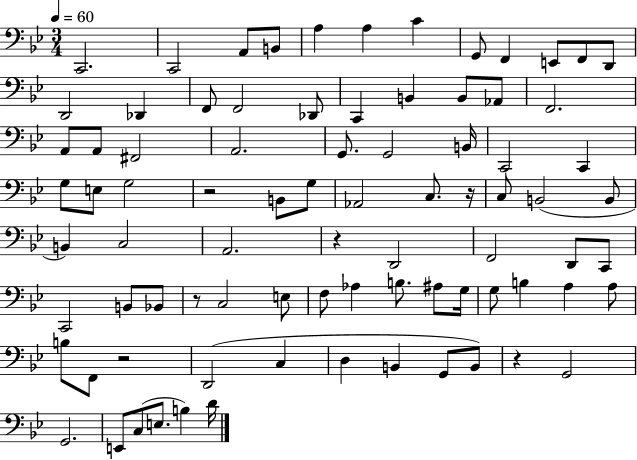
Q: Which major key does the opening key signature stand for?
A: Bb major